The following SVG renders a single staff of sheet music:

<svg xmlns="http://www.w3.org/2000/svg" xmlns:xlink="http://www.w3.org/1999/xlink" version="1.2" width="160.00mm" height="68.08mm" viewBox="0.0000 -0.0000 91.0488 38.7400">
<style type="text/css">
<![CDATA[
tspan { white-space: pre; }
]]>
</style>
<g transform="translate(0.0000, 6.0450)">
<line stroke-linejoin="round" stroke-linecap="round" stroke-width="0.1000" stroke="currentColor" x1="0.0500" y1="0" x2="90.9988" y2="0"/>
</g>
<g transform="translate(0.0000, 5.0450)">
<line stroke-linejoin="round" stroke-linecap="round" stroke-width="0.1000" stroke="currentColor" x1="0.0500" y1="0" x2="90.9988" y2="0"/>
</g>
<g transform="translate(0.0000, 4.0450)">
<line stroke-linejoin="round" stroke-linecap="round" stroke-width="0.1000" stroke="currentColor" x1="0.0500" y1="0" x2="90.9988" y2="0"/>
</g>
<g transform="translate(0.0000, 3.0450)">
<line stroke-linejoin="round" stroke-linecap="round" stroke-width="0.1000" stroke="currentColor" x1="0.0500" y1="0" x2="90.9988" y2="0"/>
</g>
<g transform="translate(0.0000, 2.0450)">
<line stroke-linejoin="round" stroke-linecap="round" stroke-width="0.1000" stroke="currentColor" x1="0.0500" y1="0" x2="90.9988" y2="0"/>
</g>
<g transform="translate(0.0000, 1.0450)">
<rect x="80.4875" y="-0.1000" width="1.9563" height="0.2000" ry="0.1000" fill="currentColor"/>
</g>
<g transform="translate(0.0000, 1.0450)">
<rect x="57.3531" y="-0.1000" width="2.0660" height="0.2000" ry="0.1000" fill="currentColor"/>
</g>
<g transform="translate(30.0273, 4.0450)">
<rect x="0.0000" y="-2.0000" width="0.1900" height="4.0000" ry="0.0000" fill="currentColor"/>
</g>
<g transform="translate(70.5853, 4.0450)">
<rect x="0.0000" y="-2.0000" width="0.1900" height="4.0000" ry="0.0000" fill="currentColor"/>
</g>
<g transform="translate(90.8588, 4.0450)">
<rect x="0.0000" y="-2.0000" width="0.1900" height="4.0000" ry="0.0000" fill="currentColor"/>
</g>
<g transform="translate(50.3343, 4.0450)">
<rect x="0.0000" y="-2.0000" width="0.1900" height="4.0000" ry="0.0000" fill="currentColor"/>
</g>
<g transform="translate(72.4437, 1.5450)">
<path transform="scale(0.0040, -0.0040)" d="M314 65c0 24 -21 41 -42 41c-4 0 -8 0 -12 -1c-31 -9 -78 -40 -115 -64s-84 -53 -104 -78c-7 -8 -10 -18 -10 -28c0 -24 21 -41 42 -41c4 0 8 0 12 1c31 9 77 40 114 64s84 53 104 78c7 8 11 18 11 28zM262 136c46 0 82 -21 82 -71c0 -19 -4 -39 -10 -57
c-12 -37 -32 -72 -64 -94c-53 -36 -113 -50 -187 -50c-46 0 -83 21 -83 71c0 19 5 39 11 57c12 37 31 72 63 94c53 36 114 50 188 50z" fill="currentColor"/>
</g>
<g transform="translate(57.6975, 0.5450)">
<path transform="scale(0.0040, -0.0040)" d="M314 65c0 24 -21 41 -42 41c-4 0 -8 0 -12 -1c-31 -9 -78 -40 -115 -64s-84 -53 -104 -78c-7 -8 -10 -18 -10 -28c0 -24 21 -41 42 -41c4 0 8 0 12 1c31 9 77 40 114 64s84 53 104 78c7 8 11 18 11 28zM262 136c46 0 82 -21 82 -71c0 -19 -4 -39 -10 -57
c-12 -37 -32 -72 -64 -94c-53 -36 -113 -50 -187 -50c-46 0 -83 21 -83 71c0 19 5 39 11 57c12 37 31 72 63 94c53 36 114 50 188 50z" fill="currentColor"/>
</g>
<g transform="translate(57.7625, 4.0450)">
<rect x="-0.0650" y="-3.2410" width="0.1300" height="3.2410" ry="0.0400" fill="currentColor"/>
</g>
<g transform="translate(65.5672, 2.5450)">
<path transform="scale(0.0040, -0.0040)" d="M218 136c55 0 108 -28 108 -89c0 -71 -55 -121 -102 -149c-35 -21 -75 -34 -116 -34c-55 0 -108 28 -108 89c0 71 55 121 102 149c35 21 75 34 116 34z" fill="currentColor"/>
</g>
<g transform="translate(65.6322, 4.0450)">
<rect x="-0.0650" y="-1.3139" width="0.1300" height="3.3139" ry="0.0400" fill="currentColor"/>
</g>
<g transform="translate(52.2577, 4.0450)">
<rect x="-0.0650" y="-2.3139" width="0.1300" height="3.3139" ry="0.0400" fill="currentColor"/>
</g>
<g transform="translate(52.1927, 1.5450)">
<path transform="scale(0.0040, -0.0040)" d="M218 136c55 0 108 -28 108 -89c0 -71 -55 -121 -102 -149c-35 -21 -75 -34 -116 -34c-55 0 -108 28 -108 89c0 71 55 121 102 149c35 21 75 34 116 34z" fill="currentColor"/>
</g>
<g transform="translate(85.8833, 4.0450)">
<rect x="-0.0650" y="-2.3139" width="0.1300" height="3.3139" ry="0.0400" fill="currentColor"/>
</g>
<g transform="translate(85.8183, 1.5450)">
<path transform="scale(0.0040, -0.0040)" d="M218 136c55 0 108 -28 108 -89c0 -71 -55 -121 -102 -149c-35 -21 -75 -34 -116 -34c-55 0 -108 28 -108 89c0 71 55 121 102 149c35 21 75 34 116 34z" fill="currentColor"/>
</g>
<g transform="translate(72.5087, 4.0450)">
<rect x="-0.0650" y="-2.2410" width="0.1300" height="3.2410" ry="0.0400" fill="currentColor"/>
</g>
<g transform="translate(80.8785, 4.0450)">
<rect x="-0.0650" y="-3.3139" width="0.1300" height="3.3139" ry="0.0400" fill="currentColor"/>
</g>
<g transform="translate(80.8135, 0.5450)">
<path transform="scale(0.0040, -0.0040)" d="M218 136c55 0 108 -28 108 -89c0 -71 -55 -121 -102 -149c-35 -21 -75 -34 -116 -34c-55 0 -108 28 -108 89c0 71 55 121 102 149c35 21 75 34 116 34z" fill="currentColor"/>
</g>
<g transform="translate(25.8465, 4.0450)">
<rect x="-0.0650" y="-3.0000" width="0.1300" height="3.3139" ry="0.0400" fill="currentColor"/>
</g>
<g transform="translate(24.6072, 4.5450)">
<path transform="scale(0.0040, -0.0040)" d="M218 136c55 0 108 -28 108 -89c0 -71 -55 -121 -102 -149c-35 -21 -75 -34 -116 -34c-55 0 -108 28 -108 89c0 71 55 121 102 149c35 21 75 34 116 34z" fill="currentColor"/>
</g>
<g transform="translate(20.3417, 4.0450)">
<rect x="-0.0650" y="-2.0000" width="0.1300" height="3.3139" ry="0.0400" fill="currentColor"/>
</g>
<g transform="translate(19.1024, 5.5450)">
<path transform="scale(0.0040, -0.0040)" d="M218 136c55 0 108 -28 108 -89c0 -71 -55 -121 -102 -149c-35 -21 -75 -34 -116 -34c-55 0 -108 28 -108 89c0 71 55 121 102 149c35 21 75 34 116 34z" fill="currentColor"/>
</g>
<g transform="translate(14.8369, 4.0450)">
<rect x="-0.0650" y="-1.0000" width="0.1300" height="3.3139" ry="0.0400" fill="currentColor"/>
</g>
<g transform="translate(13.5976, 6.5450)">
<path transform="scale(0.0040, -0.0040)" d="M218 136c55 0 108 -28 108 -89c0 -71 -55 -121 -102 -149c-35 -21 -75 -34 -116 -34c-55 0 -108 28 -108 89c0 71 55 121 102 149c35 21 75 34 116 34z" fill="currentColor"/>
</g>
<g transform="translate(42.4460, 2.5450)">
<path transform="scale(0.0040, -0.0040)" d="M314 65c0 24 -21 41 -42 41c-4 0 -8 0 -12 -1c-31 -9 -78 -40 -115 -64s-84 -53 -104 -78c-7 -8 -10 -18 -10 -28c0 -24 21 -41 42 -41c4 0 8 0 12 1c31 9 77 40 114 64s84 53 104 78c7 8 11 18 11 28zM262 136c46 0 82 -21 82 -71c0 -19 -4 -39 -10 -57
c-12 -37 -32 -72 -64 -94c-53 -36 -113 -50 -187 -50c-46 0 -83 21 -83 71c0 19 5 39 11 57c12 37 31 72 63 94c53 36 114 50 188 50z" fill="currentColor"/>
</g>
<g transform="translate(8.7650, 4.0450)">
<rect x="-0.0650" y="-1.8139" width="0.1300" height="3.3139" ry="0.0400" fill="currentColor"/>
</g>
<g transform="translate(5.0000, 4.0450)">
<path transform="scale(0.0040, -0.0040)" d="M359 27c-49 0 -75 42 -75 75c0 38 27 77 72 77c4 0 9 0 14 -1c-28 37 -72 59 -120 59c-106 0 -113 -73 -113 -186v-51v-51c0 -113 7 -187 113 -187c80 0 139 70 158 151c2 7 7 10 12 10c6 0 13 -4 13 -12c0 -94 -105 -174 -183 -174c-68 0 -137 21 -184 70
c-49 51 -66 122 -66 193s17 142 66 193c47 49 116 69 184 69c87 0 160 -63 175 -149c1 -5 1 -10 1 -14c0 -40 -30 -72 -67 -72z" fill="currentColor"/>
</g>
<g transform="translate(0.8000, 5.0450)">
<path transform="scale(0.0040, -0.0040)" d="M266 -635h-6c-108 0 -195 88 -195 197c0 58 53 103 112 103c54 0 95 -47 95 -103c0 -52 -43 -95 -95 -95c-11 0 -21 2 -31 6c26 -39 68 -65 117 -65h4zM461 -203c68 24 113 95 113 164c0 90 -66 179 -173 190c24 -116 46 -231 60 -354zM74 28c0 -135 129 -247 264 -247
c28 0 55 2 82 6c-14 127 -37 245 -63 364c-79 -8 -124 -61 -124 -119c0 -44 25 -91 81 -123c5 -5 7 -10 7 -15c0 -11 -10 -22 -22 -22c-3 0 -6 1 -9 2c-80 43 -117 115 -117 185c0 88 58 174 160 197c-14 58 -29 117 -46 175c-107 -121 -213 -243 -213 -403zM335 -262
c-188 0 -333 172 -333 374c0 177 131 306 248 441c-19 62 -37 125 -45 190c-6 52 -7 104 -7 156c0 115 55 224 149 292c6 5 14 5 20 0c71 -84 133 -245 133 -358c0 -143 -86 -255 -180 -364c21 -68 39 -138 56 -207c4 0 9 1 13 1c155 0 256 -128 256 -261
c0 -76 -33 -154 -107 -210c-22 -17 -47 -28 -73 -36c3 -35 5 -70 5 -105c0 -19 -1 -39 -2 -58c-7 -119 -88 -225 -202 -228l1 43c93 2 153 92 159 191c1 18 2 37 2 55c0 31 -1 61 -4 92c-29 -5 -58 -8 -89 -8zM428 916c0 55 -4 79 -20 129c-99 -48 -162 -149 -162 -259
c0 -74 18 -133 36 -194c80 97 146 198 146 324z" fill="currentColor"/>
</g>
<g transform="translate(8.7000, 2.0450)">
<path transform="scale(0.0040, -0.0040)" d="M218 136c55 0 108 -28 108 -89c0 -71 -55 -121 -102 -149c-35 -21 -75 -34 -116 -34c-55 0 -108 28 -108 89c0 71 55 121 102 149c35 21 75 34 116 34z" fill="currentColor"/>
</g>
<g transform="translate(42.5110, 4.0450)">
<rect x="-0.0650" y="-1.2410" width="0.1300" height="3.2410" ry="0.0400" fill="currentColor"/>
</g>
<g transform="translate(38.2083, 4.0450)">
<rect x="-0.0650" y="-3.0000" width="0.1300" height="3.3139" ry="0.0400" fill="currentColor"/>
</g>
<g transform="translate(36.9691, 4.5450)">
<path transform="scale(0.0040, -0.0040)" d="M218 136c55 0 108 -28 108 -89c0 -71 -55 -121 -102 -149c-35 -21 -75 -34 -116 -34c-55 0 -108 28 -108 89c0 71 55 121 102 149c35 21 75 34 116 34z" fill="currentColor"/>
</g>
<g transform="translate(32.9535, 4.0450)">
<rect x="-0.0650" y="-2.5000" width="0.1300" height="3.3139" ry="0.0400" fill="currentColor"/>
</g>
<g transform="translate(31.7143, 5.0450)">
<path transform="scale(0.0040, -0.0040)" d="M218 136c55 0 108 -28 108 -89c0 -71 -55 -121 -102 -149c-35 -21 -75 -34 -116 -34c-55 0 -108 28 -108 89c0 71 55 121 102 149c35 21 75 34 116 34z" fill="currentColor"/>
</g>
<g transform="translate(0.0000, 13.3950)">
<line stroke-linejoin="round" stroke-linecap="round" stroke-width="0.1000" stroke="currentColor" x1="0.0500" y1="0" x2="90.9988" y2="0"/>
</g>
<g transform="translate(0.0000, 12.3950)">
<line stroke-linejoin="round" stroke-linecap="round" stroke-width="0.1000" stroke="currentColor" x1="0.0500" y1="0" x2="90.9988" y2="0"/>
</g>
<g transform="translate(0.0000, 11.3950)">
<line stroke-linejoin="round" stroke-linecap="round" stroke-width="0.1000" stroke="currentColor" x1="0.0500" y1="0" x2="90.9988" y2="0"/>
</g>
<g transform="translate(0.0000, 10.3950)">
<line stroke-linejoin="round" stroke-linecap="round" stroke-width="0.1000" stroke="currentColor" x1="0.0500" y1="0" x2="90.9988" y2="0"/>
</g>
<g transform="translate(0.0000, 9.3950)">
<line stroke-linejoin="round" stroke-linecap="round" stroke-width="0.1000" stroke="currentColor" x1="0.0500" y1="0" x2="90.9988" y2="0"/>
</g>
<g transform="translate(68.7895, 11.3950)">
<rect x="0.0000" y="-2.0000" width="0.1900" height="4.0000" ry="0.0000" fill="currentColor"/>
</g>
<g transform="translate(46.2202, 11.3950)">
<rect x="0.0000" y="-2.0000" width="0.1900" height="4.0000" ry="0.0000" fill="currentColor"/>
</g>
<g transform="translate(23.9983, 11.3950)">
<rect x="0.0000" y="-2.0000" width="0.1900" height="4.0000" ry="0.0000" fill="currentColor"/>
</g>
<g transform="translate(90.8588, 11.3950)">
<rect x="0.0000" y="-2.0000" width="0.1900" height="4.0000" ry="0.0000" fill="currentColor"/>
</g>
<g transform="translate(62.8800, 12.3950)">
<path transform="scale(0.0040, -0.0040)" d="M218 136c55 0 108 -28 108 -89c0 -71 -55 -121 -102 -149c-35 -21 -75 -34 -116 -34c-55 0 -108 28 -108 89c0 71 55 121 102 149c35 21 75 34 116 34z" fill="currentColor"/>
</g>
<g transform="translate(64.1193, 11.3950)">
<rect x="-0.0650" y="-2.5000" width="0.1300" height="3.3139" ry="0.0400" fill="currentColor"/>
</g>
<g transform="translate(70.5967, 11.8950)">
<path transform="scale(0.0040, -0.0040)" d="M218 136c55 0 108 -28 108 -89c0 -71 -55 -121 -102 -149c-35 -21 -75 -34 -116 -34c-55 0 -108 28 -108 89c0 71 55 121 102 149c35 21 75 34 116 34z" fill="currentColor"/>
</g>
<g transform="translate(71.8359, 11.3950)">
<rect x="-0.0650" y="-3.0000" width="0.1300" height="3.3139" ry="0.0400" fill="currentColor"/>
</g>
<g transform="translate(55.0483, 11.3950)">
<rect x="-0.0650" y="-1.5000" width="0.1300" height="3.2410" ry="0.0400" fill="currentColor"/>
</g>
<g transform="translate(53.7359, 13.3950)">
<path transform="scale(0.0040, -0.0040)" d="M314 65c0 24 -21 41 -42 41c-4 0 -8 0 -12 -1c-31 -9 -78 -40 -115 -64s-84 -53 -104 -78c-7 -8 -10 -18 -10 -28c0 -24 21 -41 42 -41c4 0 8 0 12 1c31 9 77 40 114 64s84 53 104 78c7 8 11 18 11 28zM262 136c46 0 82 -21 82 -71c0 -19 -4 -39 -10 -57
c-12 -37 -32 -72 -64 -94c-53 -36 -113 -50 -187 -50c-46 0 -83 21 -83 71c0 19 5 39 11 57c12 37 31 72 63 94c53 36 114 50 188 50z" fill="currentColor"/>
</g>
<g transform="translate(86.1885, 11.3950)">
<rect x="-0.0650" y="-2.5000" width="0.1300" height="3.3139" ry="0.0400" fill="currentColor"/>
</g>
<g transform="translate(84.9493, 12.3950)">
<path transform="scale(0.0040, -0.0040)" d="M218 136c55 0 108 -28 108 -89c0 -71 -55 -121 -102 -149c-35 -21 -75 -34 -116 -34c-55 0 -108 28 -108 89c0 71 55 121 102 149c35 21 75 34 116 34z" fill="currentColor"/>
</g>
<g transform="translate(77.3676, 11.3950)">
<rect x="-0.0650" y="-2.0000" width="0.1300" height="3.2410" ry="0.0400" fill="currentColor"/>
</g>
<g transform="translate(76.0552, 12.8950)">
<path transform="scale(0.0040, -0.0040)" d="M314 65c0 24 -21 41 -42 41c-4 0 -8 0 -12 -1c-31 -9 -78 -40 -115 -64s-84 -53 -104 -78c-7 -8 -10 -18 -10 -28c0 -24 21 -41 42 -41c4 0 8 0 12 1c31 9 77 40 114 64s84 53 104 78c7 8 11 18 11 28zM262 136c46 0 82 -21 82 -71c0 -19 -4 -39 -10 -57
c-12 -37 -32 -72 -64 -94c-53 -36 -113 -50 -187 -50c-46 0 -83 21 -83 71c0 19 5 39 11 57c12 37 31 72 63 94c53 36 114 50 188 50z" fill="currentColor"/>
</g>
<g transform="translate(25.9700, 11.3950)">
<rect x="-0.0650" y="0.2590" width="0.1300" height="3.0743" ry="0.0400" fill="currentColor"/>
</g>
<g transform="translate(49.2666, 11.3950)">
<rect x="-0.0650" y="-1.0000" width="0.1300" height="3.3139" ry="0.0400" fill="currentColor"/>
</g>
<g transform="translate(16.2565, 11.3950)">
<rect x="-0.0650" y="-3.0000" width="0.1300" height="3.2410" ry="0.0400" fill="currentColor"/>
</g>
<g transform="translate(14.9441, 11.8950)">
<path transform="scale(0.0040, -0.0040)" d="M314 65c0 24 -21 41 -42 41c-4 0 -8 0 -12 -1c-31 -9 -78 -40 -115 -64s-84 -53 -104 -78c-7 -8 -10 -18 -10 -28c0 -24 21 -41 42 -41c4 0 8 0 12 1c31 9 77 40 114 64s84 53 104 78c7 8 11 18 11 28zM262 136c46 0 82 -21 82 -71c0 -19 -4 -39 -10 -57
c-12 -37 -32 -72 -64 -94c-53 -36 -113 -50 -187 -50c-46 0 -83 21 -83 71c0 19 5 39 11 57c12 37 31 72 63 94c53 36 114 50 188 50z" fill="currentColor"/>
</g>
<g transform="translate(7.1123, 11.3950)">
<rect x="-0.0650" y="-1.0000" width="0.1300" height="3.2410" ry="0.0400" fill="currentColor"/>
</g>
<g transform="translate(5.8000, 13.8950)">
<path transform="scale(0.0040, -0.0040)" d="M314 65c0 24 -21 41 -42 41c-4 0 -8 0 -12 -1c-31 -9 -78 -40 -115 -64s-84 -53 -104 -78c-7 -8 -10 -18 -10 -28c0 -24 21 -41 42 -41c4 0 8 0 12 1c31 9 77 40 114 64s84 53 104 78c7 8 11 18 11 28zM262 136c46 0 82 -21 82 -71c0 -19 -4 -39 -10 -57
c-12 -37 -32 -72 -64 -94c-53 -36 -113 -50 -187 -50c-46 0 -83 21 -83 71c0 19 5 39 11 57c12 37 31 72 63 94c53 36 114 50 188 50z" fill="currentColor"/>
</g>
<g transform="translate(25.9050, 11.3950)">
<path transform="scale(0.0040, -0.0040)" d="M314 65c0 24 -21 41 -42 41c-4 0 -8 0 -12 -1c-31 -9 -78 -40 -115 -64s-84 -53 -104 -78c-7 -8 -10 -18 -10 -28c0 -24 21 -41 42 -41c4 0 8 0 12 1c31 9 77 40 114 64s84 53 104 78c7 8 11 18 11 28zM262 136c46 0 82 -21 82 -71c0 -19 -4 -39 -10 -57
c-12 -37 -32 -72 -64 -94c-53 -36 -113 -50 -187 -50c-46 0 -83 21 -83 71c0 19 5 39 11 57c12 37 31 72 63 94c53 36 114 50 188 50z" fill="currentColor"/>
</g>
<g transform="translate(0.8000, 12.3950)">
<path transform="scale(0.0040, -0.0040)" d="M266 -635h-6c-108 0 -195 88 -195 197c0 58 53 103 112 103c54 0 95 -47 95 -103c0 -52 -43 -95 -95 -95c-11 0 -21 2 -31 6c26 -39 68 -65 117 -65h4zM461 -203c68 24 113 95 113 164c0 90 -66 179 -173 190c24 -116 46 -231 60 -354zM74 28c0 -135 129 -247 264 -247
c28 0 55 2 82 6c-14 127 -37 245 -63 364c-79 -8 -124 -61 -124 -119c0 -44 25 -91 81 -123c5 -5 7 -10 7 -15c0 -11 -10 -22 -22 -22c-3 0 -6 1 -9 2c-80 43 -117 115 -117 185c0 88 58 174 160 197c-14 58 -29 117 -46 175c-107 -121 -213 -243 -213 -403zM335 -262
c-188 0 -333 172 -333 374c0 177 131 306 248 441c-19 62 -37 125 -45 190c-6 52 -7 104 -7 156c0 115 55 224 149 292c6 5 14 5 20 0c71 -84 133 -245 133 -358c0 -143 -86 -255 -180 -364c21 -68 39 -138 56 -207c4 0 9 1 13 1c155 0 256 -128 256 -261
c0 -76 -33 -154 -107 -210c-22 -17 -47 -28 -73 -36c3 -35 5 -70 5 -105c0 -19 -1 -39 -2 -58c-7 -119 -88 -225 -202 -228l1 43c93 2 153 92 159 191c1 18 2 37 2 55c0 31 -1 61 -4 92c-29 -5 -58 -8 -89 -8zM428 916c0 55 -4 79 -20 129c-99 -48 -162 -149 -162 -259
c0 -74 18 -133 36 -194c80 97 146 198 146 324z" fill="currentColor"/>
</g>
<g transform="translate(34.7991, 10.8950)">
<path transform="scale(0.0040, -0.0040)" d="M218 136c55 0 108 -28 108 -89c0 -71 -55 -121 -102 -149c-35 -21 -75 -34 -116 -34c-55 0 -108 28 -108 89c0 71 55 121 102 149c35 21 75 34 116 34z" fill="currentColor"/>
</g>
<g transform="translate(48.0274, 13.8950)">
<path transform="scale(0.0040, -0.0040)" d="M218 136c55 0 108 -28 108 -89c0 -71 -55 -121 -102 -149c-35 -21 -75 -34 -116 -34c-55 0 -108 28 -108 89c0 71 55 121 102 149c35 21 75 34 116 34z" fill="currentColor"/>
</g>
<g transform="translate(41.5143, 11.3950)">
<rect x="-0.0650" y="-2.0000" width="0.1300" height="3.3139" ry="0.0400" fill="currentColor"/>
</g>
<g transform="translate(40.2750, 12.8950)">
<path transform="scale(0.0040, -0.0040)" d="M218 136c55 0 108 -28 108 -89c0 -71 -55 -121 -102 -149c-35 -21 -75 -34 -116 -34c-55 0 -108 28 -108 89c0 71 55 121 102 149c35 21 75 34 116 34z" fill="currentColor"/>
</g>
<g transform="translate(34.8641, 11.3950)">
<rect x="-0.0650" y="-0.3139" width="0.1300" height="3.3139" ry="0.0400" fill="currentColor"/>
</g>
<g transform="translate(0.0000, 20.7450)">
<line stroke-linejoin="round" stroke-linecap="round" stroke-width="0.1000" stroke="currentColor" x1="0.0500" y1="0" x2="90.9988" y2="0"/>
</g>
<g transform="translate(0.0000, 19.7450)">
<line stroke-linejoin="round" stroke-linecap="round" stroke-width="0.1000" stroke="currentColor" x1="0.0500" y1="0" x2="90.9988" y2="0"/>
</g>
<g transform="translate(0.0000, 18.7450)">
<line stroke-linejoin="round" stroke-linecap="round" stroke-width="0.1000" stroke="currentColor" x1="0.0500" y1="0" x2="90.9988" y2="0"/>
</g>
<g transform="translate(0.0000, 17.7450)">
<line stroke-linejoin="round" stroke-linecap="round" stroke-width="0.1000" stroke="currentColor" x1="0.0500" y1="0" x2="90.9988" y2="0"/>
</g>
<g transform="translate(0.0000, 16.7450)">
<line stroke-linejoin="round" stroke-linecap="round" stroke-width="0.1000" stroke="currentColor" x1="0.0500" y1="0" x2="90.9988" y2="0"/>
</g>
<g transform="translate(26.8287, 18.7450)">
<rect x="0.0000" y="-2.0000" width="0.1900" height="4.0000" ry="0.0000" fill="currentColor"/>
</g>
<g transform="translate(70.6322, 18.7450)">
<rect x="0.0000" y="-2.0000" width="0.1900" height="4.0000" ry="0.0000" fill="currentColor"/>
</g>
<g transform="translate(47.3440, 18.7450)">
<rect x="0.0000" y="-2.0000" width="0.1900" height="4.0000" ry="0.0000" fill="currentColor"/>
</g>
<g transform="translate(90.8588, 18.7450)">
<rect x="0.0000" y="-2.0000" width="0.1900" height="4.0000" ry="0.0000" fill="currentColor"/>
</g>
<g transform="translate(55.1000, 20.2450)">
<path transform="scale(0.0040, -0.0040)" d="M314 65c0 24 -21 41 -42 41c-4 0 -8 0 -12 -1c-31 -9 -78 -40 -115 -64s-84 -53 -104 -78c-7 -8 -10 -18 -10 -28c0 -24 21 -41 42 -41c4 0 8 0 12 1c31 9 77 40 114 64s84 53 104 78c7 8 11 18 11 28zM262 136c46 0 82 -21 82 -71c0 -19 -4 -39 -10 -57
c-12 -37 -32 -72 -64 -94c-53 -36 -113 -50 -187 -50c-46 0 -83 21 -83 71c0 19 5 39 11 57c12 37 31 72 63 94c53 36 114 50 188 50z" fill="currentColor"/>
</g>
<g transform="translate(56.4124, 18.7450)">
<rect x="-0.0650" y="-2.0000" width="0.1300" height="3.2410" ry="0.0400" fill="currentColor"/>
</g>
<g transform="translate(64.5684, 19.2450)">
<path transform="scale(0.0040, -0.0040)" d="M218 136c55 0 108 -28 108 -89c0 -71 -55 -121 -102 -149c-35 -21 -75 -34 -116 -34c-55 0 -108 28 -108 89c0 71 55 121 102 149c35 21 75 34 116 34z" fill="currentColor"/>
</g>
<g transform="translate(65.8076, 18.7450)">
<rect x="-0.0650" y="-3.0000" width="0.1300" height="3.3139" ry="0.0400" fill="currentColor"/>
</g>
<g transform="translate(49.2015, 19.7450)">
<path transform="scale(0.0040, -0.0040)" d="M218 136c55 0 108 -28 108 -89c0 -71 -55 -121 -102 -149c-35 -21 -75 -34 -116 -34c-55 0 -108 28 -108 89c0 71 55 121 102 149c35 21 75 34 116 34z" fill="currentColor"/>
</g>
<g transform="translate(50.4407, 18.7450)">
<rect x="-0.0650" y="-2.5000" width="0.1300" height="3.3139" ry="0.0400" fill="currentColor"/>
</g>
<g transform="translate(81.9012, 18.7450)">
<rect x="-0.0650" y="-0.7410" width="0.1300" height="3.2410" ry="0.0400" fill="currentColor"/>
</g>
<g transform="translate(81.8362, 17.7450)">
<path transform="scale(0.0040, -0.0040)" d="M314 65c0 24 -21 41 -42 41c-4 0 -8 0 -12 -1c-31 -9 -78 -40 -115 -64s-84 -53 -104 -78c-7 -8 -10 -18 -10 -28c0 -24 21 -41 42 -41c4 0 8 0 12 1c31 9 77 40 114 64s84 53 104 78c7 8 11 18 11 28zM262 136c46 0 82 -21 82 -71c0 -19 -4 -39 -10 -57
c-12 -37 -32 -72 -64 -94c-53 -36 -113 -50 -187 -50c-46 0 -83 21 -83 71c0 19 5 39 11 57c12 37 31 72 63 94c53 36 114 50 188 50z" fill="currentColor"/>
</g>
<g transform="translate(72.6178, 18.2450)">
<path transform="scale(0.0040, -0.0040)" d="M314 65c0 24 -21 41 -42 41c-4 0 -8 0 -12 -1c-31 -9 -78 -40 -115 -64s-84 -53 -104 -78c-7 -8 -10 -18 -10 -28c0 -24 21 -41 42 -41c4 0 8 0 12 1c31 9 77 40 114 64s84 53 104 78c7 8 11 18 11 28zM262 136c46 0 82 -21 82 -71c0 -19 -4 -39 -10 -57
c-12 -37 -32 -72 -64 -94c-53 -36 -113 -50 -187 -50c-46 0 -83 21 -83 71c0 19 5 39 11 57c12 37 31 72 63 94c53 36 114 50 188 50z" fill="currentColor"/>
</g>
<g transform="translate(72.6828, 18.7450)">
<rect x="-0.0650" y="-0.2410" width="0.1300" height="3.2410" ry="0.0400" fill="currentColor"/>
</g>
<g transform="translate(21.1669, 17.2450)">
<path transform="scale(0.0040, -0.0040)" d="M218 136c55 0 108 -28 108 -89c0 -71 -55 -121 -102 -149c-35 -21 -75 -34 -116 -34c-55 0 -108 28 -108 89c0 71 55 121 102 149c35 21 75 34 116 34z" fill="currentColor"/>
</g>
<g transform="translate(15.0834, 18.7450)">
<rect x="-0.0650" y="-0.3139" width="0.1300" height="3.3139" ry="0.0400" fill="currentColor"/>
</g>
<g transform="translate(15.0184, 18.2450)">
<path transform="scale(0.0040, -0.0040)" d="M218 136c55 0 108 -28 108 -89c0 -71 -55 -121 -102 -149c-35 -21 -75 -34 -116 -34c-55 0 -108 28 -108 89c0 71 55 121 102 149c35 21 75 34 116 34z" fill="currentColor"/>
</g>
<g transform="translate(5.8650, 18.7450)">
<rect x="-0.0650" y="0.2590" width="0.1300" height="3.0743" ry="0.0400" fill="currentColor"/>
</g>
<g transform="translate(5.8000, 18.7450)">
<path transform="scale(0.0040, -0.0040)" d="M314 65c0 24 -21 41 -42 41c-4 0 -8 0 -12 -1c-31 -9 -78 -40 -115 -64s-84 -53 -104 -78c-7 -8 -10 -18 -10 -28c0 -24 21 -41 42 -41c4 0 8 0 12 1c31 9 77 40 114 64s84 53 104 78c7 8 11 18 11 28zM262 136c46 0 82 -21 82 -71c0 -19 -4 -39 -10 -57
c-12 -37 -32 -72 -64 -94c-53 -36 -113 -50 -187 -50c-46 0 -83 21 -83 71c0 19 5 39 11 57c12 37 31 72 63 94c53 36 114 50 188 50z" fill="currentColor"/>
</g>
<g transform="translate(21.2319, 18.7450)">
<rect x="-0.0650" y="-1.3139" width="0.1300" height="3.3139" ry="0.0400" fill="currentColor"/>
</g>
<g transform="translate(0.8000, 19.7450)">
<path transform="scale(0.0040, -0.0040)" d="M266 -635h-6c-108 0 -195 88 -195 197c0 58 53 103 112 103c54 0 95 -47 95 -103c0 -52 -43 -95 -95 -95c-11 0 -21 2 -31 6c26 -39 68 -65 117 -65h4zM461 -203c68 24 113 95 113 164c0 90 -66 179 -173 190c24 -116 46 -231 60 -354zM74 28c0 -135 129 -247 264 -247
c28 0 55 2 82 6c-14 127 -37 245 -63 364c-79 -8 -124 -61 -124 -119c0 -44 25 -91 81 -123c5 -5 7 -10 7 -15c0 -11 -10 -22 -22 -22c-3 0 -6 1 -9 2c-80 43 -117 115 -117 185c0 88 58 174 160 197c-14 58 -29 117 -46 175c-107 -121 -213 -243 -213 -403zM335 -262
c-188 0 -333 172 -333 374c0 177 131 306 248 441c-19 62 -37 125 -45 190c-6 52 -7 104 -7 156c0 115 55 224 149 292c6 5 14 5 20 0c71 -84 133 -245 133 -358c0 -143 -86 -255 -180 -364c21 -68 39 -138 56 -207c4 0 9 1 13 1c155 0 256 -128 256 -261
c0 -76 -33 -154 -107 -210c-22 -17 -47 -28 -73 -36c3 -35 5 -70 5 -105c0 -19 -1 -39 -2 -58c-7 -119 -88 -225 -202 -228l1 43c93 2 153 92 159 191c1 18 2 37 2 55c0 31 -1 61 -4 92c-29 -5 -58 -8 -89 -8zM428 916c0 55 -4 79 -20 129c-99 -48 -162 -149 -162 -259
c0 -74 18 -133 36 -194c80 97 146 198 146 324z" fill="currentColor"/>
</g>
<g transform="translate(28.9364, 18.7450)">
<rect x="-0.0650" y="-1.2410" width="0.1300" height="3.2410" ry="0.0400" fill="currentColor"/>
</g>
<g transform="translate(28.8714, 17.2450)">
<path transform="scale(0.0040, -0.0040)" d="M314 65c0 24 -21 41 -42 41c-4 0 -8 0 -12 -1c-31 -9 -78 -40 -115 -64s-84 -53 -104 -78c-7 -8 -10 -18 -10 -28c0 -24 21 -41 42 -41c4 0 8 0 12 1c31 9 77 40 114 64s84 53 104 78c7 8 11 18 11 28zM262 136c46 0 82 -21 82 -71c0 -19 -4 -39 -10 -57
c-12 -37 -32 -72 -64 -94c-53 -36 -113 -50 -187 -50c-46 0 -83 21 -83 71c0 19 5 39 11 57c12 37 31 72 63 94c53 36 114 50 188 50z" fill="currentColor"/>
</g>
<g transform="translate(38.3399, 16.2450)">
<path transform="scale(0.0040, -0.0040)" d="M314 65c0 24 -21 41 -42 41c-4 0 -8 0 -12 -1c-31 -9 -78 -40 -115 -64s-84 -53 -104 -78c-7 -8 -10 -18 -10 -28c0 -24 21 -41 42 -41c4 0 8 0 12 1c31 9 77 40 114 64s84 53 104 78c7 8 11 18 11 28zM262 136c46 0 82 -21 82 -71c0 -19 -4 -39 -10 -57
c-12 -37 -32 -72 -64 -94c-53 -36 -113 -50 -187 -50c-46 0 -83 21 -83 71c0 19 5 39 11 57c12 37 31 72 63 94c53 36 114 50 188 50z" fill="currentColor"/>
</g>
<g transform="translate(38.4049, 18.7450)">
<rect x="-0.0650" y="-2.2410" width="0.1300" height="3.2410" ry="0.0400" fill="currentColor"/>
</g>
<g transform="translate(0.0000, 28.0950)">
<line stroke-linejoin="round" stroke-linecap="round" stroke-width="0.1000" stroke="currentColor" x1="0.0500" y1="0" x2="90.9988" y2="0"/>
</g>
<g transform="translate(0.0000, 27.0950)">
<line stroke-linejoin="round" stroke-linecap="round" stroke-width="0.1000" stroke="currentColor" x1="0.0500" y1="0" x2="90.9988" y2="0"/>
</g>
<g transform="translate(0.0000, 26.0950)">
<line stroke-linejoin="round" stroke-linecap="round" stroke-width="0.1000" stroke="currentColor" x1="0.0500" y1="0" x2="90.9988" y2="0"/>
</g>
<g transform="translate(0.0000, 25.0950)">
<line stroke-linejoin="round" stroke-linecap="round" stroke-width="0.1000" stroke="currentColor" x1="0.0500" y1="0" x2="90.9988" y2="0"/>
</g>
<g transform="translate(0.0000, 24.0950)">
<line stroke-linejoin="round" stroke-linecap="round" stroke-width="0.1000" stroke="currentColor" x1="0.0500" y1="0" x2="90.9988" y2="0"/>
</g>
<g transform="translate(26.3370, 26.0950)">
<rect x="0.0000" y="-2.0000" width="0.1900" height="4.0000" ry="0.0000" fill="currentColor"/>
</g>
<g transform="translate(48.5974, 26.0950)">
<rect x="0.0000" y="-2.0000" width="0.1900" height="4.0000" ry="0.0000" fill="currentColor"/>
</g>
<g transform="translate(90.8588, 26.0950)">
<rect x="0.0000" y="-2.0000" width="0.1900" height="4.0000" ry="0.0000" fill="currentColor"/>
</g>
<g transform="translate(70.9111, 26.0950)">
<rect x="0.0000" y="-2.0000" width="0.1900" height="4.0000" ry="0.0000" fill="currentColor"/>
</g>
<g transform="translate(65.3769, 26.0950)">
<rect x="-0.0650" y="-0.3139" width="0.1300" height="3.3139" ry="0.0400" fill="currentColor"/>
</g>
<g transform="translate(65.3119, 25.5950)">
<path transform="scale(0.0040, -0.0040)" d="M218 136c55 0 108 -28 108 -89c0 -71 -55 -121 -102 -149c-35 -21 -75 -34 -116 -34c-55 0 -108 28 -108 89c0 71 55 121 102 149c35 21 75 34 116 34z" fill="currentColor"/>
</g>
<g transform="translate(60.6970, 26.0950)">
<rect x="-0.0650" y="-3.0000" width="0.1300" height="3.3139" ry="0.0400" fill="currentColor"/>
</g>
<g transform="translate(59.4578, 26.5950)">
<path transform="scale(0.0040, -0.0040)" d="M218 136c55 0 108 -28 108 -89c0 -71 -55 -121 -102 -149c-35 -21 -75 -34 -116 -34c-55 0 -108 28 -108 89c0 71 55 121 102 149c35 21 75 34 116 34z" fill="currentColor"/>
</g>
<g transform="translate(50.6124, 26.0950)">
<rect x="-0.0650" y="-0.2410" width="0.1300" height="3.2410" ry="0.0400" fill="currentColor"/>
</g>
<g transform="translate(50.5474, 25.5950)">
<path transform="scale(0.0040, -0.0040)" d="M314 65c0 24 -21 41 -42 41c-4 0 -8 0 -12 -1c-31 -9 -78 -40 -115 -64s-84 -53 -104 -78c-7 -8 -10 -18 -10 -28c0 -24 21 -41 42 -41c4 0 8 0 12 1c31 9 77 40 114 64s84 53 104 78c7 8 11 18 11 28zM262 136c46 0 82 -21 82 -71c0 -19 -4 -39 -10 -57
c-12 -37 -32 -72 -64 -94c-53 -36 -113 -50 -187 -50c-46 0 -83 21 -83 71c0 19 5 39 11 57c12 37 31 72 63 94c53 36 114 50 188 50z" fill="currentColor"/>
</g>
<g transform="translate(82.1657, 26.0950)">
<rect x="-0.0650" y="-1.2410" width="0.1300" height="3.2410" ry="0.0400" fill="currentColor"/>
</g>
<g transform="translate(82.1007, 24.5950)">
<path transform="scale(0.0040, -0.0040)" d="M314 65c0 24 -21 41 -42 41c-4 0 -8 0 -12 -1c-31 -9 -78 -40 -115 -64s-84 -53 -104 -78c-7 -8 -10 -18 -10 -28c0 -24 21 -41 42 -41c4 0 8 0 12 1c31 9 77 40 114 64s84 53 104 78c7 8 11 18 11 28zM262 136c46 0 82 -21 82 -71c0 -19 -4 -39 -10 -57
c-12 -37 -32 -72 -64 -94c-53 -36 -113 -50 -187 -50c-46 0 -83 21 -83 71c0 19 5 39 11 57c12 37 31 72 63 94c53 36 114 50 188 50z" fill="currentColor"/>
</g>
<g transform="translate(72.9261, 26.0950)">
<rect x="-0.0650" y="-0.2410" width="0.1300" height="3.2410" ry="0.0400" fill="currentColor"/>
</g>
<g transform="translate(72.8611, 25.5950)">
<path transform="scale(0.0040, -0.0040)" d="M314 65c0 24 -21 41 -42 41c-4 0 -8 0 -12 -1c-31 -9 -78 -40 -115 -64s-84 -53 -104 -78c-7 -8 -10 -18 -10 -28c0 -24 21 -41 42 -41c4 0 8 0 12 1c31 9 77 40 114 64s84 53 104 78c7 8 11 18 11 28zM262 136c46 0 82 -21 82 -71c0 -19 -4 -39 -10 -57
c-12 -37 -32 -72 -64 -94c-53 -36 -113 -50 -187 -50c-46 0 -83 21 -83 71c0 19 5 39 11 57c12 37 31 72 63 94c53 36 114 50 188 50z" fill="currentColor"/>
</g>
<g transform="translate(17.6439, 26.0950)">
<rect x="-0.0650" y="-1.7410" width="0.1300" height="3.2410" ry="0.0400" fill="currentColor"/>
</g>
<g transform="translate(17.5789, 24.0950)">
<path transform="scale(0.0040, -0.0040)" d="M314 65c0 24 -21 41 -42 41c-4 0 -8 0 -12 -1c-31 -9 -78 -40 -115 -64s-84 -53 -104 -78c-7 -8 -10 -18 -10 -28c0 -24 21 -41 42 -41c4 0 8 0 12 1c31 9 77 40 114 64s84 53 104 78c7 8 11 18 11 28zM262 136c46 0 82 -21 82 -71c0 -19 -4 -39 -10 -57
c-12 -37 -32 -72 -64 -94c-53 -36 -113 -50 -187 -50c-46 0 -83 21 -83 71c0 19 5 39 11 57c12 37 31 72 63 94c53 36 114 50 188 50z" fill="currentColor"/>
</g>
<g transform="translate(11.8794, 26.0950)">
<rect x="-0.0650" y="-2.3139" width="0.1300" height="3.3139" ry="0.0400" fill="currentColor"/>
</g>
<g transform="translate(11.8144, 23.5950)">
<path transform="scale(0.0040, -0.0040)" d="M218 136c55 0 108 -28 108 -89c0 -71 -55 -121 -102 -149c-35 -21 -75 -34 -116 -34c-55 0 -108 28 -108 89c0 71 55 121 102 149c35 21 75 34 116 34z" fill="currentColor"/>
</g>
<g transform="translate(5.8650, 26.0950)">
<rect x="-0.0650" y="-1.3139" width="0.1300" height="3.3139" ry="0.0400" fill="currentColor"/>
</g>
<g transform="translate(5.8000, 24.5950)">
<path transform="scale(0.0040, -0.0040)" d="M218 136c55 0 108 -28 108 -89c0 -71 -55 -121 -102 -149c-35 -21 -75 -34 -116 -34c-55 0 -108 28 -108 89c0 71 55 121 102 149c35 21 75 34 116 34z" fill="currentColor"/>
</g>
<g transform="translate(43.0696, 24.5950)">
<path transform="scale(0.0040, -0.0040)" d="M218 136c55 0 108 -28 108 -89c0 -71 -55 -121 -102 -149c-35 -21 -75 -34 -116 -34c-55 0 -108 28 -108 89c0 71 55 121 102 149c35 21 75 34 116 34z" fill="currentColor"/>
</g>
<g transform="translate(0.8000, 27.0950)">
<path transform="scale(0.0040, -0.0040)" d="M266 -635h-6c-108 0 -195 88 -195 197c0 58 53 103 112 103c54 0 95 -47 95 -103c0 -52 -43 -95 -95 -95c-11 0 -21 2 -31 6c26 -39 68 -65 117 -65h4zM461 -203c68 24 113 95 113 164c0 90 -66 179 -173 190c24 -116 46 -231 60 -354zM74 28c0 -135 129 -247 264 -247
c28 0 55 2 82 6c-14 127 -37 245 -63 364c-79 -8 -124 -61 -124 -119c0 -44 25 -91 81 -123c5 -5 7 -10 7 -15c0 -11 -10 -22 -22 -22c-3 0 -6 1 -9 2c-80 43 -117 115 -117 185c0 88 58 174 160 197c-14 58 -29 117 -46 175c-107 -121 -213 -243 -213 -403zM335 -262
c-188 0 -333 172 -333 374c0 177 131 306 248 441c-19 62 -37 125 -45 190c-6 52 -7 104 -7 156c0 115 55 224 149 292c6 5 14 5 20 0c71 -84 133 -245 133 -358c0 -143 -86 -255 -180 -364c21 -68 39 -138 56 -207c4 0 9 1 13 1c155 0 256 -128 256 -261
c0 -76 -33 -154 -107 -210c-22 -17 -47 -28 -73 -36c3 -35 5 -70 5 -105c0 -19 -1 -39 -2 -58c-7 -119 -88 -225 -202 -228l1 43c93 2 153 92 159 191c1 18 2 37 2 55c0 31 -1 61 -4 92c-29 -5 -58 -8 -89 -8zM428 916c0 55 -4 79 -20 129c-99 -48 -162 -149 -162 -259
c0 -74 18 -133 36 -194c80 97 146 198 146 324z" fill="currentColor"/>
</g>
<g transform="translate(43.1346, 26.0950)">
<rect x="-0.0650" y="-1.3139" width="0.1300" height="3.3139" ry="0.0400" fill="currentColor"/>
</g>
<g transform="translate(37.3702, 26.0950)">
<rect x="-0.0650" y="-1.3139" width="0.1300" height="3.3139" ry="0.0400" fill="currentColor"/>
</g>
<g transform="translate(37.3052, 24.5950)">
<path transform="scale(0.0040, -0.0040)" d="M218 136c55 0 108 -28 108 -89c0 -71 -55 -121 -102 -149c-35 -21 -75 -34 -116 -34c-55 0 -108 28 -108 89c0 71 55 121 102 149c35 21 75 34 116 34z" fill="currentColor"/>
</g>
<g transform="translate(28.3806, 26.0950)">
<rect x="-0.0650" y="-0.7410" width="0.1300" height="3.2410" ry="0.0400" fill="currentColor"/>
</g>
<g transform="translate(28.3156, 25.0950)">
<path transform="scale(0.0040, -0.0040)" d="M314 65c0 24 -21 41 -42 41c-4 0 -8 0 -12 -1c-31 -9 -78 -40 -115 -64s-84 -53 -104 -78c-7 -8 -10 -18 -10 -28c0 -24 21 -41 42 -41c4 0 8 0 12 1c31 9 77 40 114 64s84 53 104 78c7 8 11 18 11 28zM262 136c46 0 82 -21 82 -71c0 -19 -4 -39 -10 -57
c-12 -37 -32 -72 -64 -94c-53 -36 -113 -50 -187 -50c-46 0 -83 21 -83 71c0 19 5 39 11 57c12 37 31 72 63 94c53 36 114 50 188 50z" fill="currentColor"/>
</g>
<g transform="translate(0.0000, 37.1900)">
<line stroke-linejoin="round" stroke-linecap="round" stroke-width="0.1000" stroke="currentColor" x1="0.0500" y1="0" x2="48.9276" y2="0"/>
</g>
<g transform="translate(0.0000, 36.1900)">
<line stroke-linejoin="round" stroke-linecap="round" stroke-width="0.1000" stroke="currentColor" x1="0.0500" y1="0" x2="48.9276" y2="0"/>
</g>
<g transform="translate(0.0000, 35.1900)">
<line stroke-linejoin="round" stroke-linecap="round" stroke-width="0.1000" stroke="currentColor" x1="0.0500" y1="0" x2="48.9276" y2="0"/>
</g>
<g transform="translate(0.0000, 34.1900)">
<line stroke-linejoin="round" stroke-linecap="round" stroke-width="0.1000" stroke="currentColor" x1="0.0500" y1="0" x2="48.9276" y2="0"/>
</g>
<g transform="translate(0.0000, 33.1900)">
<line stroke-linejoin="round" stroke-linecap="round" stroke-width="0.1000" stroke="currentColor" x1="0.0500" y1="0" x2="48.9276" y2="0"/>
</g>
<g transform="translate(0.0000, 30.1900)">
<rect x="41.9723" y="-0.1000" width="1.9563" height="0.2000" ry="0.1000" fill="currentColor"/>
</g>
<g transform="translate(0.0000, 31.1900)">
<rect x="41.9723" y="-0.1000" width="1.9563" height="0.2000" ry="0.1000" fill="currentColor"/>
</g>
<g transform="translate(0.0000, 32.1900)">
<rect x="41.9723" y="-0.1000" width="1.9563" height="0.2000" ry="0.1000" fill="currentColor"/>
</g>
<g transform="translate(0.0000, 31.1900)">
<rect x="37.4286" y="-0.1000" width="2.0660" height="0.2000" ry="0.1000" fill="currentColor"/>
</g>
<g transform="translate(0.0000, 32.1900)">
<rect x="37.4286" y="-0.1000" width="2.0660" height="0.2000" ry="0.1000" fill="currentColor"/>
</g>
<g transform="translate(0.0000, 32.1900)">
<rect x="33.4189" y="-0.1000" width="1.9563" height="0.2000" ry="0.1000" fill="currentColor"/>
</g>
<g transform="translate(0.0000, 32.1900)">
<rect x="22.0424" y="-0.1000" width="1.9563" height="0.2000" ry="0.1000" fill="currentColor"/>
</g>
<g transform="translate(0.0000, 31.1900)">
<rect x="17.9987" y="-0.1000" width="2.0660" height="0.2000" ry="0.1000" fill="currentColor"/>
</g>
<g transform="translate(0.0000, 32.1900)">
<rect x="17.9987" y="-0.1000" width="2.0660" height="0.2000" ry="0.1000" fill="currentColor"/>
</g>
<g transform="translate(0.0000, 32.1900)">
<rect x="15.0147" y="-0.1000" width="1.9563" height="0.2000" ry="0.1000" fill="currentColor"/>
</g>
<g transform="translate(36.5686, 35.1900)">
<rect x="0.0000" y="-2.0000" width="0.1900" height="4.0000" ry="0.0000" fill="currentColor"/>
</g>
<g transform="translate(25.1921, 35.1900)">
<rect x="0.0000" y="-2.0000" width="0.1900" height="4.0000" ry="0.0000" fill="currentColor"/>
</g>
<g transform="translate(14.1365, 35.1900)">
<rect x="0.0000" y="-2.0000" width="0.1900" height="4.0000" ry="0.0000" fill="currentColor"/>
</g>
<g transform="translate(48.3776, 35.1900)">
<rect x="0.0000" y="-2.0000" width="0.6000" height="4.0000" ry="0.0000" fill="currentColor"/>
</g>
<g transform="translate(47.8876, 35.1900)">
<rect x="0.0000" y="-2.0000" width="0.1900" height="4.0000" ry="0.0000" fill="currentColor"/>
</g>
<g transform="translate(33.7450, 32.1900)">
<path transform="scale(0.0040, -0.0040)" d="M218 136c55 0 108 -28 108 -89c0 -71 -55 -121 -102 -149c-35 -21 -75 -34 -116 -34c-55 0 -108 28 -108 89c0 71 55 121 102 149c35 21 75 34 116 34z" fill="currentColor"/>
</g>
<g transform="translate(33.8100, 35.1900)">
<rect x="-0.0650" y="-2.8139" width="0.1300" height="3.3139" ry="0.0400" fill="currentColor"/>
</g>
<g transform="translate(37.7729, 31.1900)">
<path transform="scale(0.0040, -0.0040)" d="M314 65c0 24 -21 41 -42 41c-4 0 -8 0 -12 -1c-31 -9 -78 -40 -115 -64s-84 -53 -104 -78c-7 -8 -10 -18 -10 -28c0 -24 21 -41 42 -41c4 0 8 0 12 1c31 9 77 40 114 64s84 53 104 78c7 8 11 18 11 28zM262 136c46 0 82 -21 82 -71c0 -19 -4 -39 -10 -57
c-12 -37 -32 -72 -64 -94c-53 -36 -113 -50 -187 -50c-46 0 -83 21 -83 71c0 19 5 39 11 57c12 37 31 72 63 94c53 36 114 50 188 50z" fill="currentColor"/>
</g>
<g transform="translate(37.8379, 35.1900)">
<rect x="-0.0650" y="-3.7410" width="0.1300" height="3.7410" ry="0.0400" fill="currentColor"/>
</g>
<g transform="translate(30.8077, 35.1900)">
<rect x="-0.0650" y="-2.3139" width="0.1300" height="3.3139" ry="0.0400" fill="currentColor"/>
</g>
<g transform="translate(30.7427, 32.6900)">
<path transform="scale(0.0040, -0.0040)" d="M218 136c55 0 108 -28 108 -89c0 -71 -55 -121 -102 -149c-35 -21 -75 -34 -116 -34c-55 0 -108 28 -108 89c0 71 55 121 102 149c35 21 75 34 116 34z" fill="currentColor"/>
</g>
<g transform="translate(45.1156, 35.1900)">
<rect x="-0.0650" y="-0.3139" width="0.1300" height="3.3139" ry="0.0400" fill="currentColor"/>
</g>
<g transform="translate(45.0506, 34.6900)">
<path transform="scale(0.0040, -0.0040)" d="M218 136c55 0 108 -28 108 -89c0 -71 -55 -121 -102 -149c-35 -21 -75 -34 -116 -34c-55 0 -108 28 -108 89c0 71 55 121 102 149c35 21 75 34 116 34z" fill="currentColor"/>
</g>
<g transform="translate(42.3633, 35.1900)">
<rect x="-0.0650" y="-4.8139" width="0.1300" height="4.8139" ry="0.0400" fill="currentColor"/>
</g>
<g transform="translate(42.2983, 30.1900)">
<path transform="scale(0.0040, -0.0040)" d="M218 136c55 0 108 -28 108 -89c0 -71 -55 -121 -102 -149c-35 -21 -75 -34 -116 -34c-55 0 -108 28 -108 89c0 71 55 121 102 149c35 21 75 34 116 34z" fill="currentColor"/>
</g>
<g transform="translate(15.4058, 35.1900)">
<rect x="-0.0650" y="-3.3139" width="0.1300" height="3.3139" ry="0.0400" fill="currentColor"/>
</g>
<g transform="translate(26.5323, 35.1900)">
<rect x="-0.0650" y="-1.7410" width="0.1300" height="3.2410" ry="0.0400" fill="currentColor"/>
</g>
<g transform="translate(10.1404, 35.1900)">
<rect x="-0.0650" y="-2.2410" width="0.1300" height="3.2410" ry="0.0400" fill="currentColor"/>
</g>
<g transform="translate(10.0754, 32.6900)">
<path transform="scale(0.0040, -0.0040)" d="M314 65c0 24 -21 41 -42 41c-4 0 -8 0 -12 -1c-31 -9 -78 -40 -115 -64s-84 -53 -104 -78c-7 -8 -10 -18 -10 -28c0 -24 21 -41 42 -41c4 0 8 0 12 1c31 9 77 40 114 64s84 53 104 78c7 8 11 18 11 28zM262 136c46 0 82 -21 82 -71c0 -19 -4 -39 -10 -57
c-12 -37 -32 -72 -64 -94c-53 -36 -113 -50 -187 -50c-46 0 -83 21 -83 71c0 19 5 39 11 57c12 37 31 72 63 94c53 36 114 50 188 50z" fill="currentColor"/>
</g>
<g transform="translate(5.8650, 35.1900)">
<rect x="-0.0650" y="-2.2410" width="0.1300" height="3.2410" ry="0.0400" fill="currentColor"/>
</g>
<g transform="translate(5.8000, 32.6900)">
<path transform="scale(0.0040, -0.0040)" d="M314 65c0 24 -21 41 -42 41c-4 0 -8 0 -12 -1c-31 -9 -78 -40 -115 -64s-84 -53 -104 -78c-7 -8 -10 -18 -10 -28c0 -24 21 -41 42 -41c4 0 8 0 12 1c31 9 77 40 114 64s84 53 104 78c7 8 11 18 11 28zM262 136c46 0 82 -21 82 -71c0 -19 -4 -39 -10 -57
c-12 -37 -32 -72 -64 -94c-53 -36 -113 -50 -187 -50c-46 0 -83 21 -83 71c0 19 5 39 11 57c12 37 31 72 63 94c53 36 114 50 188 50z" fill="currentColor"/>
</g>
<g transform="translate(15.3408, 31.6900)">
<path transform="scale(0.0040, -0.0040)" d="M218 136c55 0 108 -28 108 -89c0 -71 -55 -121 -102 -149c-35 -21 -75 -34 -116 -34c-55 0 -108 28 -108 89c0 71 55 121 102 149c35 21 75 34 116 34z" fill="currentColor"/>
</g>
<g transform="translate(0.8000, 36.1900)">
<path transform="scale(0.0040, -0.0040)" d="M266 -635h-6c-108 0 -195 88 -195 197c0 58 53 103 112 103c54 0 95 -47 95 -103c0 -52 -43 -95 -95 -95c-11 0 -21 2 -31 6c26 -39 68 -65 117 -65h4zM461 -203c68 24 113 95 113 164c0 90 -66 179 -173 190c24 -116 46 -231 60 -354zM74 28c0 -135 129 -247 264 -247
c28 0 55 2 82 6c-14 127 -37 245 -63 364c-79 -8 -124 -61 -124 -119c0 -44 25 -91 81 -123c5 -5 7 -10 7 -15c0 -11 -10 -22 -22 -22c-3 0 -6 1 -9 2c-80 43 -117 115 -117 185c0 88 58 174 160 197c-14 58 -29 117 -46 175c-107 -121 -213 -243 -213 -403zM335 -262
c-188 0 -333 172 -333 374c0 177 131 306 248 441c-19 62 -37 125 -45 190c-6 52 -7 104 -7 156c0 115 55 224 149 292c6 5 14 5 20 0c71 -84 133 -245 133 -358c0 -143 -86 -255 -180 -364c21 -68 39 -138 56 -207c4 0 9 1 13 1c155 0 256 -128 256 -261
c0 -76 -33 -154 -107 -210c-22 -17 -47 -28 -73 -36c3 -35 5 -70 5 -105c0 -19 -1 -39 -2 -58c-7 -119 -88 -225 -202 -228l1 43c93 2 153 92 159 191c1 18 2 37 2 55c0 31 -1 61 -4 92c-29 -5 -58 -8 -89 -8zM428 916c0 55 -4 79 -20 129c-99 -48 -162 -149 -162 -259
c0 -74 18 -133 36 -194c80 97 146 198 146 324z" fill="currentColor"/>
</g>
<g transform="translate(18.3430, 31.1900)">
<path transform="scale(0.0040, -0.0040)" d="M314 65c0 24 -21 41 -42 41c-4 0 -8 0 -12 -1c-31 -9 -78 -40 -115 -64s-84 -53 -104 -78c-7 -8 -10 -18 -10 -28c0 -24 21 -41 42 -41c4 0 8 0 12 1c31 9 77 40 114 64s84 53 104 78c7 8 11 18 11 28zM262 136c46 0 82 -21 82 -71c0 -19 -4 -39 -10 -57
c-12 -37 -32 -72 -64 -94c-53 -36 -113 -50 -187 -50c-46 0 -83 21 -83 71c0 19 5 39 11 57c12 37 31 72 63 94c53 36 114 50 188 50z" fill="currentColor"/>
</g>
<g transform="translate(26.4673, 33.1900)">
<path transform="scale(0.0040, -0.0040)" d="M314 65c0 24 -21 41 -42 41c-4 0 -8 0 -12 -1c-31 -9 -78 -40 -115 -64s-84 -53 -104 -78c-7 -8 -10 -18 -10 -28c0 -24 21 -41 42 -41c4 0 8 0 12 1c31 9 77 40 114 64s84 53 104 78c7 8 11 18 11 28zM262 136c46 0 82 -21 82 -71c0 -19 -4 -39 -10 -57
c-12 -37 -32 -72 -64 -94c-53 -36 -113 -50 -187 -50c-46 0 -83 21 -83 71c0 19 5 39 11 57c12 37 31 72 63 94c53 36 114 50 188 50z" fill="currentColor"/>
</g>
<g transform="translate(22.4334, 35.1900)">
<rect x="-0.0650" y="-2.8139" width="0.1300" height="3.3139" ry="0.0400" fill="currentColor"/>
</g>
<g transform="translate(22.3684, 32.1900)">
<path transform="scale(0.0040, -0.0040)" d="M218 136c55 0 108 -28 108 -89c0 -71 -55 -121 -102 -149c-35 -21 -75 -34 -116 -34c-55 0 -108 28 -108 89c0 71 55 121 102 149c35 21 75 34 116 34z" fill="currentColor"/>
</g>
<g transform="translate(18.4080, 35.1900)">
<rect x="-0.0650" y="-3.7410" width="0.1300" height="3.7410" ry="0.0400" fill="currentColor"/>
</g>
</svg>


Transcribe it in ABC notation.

X:1
T:
M:C
L:1/8
K:C
f2 D2 F2 A2 | G2 A2 e4 | g2 b4 e2 | g4 b2 g2 |
D4 A4 | B4 c2 F2 | D2 E4 G2 | A2 F4 G2 |
B4 c2 e2 | e4 g4 | G2 F4 A2 | c4 d4 |
e2 g2 f4 | d4 e2 e2 | c4 A2 c2 | c4 e4 |
g4 g4 | b2 c'4 a2 | f4 g2 a2 | c'4 e'2 c2 |]